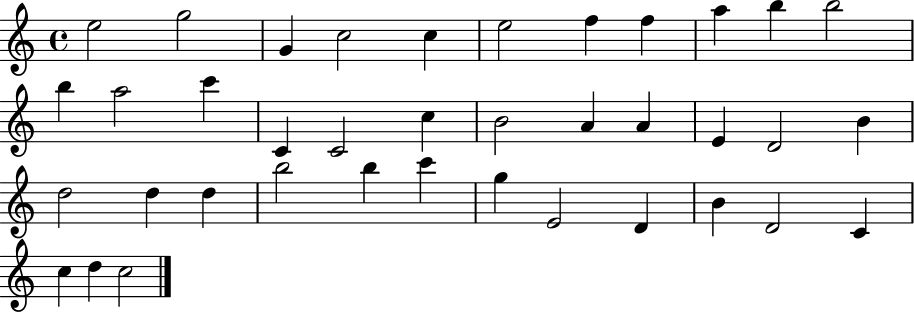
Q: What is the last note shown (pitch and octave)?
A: C5